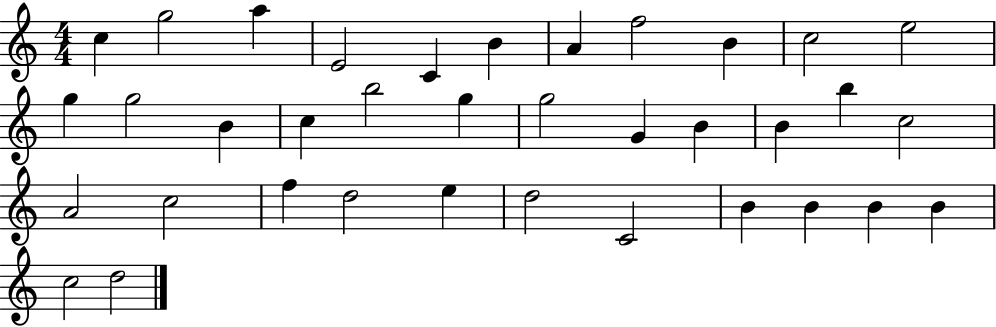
C5/q G5/h A5/q E4/h C4/q B4/q A4/q F5/h B4/q C5/h E5/h G5/q G5/h B4/q C5/q B5/h G5/q G5/h G4/q B4/q B4/q B5/q C5/h A4/h C5/h F5/q D5/h E5/q D5/h C4/h B4/q B4/q B4/q B4/q C5/h D5/h